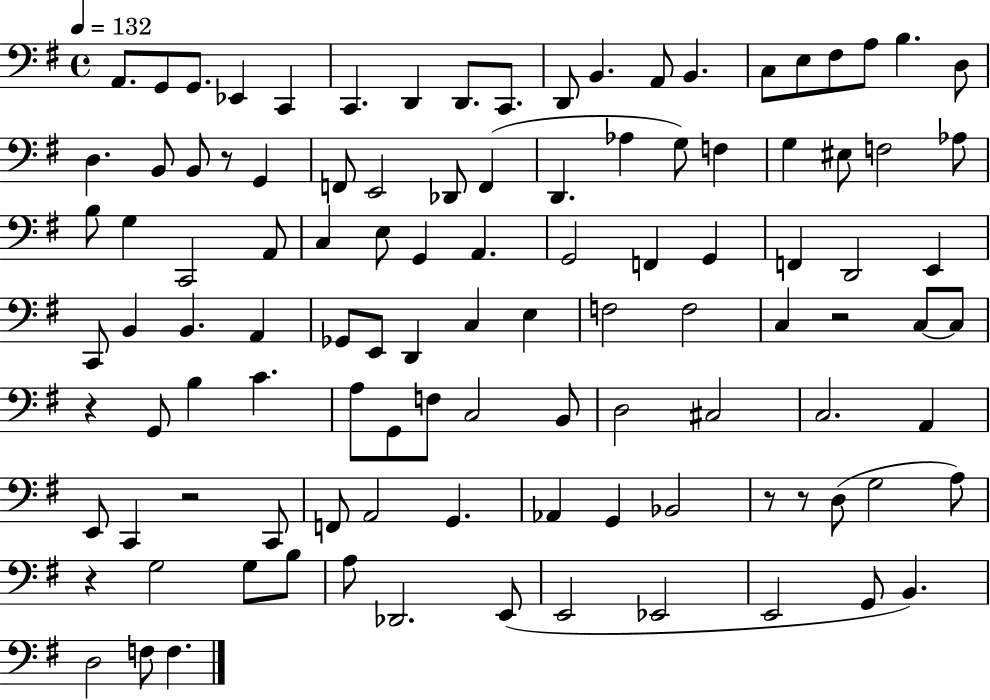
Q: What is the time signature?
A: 4/4